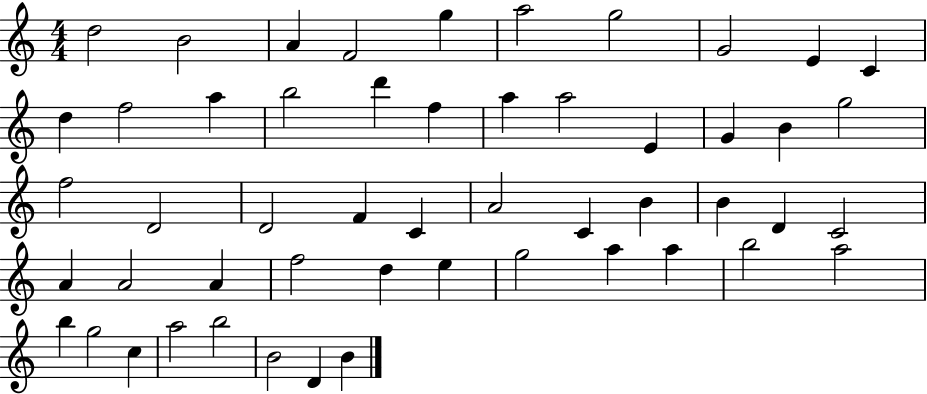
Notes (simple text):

D5/h B4/h A4/q F4/h G5/q A5/h G5/h G4/h E4/q C4/q D5/q F5/h A5/q B5/h D6/q F5/q A5/q A5/h E4/q G4/q B4/q G5/h F5/h D4/h D4/h F4/q C4/q A4/h C4/q B4/q B4/q D4/q C4/h A4/q A4/h A4/q F5/h D5/q E5/q G5/h A5/q A5/q B5/h A5/h B5/q G5/h C5/q A5/h B5/h B4/h D4/q B4/q